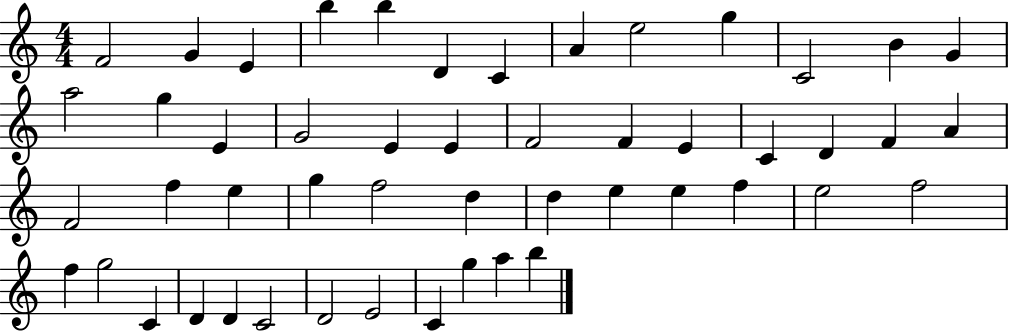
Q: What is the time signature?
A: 4/4